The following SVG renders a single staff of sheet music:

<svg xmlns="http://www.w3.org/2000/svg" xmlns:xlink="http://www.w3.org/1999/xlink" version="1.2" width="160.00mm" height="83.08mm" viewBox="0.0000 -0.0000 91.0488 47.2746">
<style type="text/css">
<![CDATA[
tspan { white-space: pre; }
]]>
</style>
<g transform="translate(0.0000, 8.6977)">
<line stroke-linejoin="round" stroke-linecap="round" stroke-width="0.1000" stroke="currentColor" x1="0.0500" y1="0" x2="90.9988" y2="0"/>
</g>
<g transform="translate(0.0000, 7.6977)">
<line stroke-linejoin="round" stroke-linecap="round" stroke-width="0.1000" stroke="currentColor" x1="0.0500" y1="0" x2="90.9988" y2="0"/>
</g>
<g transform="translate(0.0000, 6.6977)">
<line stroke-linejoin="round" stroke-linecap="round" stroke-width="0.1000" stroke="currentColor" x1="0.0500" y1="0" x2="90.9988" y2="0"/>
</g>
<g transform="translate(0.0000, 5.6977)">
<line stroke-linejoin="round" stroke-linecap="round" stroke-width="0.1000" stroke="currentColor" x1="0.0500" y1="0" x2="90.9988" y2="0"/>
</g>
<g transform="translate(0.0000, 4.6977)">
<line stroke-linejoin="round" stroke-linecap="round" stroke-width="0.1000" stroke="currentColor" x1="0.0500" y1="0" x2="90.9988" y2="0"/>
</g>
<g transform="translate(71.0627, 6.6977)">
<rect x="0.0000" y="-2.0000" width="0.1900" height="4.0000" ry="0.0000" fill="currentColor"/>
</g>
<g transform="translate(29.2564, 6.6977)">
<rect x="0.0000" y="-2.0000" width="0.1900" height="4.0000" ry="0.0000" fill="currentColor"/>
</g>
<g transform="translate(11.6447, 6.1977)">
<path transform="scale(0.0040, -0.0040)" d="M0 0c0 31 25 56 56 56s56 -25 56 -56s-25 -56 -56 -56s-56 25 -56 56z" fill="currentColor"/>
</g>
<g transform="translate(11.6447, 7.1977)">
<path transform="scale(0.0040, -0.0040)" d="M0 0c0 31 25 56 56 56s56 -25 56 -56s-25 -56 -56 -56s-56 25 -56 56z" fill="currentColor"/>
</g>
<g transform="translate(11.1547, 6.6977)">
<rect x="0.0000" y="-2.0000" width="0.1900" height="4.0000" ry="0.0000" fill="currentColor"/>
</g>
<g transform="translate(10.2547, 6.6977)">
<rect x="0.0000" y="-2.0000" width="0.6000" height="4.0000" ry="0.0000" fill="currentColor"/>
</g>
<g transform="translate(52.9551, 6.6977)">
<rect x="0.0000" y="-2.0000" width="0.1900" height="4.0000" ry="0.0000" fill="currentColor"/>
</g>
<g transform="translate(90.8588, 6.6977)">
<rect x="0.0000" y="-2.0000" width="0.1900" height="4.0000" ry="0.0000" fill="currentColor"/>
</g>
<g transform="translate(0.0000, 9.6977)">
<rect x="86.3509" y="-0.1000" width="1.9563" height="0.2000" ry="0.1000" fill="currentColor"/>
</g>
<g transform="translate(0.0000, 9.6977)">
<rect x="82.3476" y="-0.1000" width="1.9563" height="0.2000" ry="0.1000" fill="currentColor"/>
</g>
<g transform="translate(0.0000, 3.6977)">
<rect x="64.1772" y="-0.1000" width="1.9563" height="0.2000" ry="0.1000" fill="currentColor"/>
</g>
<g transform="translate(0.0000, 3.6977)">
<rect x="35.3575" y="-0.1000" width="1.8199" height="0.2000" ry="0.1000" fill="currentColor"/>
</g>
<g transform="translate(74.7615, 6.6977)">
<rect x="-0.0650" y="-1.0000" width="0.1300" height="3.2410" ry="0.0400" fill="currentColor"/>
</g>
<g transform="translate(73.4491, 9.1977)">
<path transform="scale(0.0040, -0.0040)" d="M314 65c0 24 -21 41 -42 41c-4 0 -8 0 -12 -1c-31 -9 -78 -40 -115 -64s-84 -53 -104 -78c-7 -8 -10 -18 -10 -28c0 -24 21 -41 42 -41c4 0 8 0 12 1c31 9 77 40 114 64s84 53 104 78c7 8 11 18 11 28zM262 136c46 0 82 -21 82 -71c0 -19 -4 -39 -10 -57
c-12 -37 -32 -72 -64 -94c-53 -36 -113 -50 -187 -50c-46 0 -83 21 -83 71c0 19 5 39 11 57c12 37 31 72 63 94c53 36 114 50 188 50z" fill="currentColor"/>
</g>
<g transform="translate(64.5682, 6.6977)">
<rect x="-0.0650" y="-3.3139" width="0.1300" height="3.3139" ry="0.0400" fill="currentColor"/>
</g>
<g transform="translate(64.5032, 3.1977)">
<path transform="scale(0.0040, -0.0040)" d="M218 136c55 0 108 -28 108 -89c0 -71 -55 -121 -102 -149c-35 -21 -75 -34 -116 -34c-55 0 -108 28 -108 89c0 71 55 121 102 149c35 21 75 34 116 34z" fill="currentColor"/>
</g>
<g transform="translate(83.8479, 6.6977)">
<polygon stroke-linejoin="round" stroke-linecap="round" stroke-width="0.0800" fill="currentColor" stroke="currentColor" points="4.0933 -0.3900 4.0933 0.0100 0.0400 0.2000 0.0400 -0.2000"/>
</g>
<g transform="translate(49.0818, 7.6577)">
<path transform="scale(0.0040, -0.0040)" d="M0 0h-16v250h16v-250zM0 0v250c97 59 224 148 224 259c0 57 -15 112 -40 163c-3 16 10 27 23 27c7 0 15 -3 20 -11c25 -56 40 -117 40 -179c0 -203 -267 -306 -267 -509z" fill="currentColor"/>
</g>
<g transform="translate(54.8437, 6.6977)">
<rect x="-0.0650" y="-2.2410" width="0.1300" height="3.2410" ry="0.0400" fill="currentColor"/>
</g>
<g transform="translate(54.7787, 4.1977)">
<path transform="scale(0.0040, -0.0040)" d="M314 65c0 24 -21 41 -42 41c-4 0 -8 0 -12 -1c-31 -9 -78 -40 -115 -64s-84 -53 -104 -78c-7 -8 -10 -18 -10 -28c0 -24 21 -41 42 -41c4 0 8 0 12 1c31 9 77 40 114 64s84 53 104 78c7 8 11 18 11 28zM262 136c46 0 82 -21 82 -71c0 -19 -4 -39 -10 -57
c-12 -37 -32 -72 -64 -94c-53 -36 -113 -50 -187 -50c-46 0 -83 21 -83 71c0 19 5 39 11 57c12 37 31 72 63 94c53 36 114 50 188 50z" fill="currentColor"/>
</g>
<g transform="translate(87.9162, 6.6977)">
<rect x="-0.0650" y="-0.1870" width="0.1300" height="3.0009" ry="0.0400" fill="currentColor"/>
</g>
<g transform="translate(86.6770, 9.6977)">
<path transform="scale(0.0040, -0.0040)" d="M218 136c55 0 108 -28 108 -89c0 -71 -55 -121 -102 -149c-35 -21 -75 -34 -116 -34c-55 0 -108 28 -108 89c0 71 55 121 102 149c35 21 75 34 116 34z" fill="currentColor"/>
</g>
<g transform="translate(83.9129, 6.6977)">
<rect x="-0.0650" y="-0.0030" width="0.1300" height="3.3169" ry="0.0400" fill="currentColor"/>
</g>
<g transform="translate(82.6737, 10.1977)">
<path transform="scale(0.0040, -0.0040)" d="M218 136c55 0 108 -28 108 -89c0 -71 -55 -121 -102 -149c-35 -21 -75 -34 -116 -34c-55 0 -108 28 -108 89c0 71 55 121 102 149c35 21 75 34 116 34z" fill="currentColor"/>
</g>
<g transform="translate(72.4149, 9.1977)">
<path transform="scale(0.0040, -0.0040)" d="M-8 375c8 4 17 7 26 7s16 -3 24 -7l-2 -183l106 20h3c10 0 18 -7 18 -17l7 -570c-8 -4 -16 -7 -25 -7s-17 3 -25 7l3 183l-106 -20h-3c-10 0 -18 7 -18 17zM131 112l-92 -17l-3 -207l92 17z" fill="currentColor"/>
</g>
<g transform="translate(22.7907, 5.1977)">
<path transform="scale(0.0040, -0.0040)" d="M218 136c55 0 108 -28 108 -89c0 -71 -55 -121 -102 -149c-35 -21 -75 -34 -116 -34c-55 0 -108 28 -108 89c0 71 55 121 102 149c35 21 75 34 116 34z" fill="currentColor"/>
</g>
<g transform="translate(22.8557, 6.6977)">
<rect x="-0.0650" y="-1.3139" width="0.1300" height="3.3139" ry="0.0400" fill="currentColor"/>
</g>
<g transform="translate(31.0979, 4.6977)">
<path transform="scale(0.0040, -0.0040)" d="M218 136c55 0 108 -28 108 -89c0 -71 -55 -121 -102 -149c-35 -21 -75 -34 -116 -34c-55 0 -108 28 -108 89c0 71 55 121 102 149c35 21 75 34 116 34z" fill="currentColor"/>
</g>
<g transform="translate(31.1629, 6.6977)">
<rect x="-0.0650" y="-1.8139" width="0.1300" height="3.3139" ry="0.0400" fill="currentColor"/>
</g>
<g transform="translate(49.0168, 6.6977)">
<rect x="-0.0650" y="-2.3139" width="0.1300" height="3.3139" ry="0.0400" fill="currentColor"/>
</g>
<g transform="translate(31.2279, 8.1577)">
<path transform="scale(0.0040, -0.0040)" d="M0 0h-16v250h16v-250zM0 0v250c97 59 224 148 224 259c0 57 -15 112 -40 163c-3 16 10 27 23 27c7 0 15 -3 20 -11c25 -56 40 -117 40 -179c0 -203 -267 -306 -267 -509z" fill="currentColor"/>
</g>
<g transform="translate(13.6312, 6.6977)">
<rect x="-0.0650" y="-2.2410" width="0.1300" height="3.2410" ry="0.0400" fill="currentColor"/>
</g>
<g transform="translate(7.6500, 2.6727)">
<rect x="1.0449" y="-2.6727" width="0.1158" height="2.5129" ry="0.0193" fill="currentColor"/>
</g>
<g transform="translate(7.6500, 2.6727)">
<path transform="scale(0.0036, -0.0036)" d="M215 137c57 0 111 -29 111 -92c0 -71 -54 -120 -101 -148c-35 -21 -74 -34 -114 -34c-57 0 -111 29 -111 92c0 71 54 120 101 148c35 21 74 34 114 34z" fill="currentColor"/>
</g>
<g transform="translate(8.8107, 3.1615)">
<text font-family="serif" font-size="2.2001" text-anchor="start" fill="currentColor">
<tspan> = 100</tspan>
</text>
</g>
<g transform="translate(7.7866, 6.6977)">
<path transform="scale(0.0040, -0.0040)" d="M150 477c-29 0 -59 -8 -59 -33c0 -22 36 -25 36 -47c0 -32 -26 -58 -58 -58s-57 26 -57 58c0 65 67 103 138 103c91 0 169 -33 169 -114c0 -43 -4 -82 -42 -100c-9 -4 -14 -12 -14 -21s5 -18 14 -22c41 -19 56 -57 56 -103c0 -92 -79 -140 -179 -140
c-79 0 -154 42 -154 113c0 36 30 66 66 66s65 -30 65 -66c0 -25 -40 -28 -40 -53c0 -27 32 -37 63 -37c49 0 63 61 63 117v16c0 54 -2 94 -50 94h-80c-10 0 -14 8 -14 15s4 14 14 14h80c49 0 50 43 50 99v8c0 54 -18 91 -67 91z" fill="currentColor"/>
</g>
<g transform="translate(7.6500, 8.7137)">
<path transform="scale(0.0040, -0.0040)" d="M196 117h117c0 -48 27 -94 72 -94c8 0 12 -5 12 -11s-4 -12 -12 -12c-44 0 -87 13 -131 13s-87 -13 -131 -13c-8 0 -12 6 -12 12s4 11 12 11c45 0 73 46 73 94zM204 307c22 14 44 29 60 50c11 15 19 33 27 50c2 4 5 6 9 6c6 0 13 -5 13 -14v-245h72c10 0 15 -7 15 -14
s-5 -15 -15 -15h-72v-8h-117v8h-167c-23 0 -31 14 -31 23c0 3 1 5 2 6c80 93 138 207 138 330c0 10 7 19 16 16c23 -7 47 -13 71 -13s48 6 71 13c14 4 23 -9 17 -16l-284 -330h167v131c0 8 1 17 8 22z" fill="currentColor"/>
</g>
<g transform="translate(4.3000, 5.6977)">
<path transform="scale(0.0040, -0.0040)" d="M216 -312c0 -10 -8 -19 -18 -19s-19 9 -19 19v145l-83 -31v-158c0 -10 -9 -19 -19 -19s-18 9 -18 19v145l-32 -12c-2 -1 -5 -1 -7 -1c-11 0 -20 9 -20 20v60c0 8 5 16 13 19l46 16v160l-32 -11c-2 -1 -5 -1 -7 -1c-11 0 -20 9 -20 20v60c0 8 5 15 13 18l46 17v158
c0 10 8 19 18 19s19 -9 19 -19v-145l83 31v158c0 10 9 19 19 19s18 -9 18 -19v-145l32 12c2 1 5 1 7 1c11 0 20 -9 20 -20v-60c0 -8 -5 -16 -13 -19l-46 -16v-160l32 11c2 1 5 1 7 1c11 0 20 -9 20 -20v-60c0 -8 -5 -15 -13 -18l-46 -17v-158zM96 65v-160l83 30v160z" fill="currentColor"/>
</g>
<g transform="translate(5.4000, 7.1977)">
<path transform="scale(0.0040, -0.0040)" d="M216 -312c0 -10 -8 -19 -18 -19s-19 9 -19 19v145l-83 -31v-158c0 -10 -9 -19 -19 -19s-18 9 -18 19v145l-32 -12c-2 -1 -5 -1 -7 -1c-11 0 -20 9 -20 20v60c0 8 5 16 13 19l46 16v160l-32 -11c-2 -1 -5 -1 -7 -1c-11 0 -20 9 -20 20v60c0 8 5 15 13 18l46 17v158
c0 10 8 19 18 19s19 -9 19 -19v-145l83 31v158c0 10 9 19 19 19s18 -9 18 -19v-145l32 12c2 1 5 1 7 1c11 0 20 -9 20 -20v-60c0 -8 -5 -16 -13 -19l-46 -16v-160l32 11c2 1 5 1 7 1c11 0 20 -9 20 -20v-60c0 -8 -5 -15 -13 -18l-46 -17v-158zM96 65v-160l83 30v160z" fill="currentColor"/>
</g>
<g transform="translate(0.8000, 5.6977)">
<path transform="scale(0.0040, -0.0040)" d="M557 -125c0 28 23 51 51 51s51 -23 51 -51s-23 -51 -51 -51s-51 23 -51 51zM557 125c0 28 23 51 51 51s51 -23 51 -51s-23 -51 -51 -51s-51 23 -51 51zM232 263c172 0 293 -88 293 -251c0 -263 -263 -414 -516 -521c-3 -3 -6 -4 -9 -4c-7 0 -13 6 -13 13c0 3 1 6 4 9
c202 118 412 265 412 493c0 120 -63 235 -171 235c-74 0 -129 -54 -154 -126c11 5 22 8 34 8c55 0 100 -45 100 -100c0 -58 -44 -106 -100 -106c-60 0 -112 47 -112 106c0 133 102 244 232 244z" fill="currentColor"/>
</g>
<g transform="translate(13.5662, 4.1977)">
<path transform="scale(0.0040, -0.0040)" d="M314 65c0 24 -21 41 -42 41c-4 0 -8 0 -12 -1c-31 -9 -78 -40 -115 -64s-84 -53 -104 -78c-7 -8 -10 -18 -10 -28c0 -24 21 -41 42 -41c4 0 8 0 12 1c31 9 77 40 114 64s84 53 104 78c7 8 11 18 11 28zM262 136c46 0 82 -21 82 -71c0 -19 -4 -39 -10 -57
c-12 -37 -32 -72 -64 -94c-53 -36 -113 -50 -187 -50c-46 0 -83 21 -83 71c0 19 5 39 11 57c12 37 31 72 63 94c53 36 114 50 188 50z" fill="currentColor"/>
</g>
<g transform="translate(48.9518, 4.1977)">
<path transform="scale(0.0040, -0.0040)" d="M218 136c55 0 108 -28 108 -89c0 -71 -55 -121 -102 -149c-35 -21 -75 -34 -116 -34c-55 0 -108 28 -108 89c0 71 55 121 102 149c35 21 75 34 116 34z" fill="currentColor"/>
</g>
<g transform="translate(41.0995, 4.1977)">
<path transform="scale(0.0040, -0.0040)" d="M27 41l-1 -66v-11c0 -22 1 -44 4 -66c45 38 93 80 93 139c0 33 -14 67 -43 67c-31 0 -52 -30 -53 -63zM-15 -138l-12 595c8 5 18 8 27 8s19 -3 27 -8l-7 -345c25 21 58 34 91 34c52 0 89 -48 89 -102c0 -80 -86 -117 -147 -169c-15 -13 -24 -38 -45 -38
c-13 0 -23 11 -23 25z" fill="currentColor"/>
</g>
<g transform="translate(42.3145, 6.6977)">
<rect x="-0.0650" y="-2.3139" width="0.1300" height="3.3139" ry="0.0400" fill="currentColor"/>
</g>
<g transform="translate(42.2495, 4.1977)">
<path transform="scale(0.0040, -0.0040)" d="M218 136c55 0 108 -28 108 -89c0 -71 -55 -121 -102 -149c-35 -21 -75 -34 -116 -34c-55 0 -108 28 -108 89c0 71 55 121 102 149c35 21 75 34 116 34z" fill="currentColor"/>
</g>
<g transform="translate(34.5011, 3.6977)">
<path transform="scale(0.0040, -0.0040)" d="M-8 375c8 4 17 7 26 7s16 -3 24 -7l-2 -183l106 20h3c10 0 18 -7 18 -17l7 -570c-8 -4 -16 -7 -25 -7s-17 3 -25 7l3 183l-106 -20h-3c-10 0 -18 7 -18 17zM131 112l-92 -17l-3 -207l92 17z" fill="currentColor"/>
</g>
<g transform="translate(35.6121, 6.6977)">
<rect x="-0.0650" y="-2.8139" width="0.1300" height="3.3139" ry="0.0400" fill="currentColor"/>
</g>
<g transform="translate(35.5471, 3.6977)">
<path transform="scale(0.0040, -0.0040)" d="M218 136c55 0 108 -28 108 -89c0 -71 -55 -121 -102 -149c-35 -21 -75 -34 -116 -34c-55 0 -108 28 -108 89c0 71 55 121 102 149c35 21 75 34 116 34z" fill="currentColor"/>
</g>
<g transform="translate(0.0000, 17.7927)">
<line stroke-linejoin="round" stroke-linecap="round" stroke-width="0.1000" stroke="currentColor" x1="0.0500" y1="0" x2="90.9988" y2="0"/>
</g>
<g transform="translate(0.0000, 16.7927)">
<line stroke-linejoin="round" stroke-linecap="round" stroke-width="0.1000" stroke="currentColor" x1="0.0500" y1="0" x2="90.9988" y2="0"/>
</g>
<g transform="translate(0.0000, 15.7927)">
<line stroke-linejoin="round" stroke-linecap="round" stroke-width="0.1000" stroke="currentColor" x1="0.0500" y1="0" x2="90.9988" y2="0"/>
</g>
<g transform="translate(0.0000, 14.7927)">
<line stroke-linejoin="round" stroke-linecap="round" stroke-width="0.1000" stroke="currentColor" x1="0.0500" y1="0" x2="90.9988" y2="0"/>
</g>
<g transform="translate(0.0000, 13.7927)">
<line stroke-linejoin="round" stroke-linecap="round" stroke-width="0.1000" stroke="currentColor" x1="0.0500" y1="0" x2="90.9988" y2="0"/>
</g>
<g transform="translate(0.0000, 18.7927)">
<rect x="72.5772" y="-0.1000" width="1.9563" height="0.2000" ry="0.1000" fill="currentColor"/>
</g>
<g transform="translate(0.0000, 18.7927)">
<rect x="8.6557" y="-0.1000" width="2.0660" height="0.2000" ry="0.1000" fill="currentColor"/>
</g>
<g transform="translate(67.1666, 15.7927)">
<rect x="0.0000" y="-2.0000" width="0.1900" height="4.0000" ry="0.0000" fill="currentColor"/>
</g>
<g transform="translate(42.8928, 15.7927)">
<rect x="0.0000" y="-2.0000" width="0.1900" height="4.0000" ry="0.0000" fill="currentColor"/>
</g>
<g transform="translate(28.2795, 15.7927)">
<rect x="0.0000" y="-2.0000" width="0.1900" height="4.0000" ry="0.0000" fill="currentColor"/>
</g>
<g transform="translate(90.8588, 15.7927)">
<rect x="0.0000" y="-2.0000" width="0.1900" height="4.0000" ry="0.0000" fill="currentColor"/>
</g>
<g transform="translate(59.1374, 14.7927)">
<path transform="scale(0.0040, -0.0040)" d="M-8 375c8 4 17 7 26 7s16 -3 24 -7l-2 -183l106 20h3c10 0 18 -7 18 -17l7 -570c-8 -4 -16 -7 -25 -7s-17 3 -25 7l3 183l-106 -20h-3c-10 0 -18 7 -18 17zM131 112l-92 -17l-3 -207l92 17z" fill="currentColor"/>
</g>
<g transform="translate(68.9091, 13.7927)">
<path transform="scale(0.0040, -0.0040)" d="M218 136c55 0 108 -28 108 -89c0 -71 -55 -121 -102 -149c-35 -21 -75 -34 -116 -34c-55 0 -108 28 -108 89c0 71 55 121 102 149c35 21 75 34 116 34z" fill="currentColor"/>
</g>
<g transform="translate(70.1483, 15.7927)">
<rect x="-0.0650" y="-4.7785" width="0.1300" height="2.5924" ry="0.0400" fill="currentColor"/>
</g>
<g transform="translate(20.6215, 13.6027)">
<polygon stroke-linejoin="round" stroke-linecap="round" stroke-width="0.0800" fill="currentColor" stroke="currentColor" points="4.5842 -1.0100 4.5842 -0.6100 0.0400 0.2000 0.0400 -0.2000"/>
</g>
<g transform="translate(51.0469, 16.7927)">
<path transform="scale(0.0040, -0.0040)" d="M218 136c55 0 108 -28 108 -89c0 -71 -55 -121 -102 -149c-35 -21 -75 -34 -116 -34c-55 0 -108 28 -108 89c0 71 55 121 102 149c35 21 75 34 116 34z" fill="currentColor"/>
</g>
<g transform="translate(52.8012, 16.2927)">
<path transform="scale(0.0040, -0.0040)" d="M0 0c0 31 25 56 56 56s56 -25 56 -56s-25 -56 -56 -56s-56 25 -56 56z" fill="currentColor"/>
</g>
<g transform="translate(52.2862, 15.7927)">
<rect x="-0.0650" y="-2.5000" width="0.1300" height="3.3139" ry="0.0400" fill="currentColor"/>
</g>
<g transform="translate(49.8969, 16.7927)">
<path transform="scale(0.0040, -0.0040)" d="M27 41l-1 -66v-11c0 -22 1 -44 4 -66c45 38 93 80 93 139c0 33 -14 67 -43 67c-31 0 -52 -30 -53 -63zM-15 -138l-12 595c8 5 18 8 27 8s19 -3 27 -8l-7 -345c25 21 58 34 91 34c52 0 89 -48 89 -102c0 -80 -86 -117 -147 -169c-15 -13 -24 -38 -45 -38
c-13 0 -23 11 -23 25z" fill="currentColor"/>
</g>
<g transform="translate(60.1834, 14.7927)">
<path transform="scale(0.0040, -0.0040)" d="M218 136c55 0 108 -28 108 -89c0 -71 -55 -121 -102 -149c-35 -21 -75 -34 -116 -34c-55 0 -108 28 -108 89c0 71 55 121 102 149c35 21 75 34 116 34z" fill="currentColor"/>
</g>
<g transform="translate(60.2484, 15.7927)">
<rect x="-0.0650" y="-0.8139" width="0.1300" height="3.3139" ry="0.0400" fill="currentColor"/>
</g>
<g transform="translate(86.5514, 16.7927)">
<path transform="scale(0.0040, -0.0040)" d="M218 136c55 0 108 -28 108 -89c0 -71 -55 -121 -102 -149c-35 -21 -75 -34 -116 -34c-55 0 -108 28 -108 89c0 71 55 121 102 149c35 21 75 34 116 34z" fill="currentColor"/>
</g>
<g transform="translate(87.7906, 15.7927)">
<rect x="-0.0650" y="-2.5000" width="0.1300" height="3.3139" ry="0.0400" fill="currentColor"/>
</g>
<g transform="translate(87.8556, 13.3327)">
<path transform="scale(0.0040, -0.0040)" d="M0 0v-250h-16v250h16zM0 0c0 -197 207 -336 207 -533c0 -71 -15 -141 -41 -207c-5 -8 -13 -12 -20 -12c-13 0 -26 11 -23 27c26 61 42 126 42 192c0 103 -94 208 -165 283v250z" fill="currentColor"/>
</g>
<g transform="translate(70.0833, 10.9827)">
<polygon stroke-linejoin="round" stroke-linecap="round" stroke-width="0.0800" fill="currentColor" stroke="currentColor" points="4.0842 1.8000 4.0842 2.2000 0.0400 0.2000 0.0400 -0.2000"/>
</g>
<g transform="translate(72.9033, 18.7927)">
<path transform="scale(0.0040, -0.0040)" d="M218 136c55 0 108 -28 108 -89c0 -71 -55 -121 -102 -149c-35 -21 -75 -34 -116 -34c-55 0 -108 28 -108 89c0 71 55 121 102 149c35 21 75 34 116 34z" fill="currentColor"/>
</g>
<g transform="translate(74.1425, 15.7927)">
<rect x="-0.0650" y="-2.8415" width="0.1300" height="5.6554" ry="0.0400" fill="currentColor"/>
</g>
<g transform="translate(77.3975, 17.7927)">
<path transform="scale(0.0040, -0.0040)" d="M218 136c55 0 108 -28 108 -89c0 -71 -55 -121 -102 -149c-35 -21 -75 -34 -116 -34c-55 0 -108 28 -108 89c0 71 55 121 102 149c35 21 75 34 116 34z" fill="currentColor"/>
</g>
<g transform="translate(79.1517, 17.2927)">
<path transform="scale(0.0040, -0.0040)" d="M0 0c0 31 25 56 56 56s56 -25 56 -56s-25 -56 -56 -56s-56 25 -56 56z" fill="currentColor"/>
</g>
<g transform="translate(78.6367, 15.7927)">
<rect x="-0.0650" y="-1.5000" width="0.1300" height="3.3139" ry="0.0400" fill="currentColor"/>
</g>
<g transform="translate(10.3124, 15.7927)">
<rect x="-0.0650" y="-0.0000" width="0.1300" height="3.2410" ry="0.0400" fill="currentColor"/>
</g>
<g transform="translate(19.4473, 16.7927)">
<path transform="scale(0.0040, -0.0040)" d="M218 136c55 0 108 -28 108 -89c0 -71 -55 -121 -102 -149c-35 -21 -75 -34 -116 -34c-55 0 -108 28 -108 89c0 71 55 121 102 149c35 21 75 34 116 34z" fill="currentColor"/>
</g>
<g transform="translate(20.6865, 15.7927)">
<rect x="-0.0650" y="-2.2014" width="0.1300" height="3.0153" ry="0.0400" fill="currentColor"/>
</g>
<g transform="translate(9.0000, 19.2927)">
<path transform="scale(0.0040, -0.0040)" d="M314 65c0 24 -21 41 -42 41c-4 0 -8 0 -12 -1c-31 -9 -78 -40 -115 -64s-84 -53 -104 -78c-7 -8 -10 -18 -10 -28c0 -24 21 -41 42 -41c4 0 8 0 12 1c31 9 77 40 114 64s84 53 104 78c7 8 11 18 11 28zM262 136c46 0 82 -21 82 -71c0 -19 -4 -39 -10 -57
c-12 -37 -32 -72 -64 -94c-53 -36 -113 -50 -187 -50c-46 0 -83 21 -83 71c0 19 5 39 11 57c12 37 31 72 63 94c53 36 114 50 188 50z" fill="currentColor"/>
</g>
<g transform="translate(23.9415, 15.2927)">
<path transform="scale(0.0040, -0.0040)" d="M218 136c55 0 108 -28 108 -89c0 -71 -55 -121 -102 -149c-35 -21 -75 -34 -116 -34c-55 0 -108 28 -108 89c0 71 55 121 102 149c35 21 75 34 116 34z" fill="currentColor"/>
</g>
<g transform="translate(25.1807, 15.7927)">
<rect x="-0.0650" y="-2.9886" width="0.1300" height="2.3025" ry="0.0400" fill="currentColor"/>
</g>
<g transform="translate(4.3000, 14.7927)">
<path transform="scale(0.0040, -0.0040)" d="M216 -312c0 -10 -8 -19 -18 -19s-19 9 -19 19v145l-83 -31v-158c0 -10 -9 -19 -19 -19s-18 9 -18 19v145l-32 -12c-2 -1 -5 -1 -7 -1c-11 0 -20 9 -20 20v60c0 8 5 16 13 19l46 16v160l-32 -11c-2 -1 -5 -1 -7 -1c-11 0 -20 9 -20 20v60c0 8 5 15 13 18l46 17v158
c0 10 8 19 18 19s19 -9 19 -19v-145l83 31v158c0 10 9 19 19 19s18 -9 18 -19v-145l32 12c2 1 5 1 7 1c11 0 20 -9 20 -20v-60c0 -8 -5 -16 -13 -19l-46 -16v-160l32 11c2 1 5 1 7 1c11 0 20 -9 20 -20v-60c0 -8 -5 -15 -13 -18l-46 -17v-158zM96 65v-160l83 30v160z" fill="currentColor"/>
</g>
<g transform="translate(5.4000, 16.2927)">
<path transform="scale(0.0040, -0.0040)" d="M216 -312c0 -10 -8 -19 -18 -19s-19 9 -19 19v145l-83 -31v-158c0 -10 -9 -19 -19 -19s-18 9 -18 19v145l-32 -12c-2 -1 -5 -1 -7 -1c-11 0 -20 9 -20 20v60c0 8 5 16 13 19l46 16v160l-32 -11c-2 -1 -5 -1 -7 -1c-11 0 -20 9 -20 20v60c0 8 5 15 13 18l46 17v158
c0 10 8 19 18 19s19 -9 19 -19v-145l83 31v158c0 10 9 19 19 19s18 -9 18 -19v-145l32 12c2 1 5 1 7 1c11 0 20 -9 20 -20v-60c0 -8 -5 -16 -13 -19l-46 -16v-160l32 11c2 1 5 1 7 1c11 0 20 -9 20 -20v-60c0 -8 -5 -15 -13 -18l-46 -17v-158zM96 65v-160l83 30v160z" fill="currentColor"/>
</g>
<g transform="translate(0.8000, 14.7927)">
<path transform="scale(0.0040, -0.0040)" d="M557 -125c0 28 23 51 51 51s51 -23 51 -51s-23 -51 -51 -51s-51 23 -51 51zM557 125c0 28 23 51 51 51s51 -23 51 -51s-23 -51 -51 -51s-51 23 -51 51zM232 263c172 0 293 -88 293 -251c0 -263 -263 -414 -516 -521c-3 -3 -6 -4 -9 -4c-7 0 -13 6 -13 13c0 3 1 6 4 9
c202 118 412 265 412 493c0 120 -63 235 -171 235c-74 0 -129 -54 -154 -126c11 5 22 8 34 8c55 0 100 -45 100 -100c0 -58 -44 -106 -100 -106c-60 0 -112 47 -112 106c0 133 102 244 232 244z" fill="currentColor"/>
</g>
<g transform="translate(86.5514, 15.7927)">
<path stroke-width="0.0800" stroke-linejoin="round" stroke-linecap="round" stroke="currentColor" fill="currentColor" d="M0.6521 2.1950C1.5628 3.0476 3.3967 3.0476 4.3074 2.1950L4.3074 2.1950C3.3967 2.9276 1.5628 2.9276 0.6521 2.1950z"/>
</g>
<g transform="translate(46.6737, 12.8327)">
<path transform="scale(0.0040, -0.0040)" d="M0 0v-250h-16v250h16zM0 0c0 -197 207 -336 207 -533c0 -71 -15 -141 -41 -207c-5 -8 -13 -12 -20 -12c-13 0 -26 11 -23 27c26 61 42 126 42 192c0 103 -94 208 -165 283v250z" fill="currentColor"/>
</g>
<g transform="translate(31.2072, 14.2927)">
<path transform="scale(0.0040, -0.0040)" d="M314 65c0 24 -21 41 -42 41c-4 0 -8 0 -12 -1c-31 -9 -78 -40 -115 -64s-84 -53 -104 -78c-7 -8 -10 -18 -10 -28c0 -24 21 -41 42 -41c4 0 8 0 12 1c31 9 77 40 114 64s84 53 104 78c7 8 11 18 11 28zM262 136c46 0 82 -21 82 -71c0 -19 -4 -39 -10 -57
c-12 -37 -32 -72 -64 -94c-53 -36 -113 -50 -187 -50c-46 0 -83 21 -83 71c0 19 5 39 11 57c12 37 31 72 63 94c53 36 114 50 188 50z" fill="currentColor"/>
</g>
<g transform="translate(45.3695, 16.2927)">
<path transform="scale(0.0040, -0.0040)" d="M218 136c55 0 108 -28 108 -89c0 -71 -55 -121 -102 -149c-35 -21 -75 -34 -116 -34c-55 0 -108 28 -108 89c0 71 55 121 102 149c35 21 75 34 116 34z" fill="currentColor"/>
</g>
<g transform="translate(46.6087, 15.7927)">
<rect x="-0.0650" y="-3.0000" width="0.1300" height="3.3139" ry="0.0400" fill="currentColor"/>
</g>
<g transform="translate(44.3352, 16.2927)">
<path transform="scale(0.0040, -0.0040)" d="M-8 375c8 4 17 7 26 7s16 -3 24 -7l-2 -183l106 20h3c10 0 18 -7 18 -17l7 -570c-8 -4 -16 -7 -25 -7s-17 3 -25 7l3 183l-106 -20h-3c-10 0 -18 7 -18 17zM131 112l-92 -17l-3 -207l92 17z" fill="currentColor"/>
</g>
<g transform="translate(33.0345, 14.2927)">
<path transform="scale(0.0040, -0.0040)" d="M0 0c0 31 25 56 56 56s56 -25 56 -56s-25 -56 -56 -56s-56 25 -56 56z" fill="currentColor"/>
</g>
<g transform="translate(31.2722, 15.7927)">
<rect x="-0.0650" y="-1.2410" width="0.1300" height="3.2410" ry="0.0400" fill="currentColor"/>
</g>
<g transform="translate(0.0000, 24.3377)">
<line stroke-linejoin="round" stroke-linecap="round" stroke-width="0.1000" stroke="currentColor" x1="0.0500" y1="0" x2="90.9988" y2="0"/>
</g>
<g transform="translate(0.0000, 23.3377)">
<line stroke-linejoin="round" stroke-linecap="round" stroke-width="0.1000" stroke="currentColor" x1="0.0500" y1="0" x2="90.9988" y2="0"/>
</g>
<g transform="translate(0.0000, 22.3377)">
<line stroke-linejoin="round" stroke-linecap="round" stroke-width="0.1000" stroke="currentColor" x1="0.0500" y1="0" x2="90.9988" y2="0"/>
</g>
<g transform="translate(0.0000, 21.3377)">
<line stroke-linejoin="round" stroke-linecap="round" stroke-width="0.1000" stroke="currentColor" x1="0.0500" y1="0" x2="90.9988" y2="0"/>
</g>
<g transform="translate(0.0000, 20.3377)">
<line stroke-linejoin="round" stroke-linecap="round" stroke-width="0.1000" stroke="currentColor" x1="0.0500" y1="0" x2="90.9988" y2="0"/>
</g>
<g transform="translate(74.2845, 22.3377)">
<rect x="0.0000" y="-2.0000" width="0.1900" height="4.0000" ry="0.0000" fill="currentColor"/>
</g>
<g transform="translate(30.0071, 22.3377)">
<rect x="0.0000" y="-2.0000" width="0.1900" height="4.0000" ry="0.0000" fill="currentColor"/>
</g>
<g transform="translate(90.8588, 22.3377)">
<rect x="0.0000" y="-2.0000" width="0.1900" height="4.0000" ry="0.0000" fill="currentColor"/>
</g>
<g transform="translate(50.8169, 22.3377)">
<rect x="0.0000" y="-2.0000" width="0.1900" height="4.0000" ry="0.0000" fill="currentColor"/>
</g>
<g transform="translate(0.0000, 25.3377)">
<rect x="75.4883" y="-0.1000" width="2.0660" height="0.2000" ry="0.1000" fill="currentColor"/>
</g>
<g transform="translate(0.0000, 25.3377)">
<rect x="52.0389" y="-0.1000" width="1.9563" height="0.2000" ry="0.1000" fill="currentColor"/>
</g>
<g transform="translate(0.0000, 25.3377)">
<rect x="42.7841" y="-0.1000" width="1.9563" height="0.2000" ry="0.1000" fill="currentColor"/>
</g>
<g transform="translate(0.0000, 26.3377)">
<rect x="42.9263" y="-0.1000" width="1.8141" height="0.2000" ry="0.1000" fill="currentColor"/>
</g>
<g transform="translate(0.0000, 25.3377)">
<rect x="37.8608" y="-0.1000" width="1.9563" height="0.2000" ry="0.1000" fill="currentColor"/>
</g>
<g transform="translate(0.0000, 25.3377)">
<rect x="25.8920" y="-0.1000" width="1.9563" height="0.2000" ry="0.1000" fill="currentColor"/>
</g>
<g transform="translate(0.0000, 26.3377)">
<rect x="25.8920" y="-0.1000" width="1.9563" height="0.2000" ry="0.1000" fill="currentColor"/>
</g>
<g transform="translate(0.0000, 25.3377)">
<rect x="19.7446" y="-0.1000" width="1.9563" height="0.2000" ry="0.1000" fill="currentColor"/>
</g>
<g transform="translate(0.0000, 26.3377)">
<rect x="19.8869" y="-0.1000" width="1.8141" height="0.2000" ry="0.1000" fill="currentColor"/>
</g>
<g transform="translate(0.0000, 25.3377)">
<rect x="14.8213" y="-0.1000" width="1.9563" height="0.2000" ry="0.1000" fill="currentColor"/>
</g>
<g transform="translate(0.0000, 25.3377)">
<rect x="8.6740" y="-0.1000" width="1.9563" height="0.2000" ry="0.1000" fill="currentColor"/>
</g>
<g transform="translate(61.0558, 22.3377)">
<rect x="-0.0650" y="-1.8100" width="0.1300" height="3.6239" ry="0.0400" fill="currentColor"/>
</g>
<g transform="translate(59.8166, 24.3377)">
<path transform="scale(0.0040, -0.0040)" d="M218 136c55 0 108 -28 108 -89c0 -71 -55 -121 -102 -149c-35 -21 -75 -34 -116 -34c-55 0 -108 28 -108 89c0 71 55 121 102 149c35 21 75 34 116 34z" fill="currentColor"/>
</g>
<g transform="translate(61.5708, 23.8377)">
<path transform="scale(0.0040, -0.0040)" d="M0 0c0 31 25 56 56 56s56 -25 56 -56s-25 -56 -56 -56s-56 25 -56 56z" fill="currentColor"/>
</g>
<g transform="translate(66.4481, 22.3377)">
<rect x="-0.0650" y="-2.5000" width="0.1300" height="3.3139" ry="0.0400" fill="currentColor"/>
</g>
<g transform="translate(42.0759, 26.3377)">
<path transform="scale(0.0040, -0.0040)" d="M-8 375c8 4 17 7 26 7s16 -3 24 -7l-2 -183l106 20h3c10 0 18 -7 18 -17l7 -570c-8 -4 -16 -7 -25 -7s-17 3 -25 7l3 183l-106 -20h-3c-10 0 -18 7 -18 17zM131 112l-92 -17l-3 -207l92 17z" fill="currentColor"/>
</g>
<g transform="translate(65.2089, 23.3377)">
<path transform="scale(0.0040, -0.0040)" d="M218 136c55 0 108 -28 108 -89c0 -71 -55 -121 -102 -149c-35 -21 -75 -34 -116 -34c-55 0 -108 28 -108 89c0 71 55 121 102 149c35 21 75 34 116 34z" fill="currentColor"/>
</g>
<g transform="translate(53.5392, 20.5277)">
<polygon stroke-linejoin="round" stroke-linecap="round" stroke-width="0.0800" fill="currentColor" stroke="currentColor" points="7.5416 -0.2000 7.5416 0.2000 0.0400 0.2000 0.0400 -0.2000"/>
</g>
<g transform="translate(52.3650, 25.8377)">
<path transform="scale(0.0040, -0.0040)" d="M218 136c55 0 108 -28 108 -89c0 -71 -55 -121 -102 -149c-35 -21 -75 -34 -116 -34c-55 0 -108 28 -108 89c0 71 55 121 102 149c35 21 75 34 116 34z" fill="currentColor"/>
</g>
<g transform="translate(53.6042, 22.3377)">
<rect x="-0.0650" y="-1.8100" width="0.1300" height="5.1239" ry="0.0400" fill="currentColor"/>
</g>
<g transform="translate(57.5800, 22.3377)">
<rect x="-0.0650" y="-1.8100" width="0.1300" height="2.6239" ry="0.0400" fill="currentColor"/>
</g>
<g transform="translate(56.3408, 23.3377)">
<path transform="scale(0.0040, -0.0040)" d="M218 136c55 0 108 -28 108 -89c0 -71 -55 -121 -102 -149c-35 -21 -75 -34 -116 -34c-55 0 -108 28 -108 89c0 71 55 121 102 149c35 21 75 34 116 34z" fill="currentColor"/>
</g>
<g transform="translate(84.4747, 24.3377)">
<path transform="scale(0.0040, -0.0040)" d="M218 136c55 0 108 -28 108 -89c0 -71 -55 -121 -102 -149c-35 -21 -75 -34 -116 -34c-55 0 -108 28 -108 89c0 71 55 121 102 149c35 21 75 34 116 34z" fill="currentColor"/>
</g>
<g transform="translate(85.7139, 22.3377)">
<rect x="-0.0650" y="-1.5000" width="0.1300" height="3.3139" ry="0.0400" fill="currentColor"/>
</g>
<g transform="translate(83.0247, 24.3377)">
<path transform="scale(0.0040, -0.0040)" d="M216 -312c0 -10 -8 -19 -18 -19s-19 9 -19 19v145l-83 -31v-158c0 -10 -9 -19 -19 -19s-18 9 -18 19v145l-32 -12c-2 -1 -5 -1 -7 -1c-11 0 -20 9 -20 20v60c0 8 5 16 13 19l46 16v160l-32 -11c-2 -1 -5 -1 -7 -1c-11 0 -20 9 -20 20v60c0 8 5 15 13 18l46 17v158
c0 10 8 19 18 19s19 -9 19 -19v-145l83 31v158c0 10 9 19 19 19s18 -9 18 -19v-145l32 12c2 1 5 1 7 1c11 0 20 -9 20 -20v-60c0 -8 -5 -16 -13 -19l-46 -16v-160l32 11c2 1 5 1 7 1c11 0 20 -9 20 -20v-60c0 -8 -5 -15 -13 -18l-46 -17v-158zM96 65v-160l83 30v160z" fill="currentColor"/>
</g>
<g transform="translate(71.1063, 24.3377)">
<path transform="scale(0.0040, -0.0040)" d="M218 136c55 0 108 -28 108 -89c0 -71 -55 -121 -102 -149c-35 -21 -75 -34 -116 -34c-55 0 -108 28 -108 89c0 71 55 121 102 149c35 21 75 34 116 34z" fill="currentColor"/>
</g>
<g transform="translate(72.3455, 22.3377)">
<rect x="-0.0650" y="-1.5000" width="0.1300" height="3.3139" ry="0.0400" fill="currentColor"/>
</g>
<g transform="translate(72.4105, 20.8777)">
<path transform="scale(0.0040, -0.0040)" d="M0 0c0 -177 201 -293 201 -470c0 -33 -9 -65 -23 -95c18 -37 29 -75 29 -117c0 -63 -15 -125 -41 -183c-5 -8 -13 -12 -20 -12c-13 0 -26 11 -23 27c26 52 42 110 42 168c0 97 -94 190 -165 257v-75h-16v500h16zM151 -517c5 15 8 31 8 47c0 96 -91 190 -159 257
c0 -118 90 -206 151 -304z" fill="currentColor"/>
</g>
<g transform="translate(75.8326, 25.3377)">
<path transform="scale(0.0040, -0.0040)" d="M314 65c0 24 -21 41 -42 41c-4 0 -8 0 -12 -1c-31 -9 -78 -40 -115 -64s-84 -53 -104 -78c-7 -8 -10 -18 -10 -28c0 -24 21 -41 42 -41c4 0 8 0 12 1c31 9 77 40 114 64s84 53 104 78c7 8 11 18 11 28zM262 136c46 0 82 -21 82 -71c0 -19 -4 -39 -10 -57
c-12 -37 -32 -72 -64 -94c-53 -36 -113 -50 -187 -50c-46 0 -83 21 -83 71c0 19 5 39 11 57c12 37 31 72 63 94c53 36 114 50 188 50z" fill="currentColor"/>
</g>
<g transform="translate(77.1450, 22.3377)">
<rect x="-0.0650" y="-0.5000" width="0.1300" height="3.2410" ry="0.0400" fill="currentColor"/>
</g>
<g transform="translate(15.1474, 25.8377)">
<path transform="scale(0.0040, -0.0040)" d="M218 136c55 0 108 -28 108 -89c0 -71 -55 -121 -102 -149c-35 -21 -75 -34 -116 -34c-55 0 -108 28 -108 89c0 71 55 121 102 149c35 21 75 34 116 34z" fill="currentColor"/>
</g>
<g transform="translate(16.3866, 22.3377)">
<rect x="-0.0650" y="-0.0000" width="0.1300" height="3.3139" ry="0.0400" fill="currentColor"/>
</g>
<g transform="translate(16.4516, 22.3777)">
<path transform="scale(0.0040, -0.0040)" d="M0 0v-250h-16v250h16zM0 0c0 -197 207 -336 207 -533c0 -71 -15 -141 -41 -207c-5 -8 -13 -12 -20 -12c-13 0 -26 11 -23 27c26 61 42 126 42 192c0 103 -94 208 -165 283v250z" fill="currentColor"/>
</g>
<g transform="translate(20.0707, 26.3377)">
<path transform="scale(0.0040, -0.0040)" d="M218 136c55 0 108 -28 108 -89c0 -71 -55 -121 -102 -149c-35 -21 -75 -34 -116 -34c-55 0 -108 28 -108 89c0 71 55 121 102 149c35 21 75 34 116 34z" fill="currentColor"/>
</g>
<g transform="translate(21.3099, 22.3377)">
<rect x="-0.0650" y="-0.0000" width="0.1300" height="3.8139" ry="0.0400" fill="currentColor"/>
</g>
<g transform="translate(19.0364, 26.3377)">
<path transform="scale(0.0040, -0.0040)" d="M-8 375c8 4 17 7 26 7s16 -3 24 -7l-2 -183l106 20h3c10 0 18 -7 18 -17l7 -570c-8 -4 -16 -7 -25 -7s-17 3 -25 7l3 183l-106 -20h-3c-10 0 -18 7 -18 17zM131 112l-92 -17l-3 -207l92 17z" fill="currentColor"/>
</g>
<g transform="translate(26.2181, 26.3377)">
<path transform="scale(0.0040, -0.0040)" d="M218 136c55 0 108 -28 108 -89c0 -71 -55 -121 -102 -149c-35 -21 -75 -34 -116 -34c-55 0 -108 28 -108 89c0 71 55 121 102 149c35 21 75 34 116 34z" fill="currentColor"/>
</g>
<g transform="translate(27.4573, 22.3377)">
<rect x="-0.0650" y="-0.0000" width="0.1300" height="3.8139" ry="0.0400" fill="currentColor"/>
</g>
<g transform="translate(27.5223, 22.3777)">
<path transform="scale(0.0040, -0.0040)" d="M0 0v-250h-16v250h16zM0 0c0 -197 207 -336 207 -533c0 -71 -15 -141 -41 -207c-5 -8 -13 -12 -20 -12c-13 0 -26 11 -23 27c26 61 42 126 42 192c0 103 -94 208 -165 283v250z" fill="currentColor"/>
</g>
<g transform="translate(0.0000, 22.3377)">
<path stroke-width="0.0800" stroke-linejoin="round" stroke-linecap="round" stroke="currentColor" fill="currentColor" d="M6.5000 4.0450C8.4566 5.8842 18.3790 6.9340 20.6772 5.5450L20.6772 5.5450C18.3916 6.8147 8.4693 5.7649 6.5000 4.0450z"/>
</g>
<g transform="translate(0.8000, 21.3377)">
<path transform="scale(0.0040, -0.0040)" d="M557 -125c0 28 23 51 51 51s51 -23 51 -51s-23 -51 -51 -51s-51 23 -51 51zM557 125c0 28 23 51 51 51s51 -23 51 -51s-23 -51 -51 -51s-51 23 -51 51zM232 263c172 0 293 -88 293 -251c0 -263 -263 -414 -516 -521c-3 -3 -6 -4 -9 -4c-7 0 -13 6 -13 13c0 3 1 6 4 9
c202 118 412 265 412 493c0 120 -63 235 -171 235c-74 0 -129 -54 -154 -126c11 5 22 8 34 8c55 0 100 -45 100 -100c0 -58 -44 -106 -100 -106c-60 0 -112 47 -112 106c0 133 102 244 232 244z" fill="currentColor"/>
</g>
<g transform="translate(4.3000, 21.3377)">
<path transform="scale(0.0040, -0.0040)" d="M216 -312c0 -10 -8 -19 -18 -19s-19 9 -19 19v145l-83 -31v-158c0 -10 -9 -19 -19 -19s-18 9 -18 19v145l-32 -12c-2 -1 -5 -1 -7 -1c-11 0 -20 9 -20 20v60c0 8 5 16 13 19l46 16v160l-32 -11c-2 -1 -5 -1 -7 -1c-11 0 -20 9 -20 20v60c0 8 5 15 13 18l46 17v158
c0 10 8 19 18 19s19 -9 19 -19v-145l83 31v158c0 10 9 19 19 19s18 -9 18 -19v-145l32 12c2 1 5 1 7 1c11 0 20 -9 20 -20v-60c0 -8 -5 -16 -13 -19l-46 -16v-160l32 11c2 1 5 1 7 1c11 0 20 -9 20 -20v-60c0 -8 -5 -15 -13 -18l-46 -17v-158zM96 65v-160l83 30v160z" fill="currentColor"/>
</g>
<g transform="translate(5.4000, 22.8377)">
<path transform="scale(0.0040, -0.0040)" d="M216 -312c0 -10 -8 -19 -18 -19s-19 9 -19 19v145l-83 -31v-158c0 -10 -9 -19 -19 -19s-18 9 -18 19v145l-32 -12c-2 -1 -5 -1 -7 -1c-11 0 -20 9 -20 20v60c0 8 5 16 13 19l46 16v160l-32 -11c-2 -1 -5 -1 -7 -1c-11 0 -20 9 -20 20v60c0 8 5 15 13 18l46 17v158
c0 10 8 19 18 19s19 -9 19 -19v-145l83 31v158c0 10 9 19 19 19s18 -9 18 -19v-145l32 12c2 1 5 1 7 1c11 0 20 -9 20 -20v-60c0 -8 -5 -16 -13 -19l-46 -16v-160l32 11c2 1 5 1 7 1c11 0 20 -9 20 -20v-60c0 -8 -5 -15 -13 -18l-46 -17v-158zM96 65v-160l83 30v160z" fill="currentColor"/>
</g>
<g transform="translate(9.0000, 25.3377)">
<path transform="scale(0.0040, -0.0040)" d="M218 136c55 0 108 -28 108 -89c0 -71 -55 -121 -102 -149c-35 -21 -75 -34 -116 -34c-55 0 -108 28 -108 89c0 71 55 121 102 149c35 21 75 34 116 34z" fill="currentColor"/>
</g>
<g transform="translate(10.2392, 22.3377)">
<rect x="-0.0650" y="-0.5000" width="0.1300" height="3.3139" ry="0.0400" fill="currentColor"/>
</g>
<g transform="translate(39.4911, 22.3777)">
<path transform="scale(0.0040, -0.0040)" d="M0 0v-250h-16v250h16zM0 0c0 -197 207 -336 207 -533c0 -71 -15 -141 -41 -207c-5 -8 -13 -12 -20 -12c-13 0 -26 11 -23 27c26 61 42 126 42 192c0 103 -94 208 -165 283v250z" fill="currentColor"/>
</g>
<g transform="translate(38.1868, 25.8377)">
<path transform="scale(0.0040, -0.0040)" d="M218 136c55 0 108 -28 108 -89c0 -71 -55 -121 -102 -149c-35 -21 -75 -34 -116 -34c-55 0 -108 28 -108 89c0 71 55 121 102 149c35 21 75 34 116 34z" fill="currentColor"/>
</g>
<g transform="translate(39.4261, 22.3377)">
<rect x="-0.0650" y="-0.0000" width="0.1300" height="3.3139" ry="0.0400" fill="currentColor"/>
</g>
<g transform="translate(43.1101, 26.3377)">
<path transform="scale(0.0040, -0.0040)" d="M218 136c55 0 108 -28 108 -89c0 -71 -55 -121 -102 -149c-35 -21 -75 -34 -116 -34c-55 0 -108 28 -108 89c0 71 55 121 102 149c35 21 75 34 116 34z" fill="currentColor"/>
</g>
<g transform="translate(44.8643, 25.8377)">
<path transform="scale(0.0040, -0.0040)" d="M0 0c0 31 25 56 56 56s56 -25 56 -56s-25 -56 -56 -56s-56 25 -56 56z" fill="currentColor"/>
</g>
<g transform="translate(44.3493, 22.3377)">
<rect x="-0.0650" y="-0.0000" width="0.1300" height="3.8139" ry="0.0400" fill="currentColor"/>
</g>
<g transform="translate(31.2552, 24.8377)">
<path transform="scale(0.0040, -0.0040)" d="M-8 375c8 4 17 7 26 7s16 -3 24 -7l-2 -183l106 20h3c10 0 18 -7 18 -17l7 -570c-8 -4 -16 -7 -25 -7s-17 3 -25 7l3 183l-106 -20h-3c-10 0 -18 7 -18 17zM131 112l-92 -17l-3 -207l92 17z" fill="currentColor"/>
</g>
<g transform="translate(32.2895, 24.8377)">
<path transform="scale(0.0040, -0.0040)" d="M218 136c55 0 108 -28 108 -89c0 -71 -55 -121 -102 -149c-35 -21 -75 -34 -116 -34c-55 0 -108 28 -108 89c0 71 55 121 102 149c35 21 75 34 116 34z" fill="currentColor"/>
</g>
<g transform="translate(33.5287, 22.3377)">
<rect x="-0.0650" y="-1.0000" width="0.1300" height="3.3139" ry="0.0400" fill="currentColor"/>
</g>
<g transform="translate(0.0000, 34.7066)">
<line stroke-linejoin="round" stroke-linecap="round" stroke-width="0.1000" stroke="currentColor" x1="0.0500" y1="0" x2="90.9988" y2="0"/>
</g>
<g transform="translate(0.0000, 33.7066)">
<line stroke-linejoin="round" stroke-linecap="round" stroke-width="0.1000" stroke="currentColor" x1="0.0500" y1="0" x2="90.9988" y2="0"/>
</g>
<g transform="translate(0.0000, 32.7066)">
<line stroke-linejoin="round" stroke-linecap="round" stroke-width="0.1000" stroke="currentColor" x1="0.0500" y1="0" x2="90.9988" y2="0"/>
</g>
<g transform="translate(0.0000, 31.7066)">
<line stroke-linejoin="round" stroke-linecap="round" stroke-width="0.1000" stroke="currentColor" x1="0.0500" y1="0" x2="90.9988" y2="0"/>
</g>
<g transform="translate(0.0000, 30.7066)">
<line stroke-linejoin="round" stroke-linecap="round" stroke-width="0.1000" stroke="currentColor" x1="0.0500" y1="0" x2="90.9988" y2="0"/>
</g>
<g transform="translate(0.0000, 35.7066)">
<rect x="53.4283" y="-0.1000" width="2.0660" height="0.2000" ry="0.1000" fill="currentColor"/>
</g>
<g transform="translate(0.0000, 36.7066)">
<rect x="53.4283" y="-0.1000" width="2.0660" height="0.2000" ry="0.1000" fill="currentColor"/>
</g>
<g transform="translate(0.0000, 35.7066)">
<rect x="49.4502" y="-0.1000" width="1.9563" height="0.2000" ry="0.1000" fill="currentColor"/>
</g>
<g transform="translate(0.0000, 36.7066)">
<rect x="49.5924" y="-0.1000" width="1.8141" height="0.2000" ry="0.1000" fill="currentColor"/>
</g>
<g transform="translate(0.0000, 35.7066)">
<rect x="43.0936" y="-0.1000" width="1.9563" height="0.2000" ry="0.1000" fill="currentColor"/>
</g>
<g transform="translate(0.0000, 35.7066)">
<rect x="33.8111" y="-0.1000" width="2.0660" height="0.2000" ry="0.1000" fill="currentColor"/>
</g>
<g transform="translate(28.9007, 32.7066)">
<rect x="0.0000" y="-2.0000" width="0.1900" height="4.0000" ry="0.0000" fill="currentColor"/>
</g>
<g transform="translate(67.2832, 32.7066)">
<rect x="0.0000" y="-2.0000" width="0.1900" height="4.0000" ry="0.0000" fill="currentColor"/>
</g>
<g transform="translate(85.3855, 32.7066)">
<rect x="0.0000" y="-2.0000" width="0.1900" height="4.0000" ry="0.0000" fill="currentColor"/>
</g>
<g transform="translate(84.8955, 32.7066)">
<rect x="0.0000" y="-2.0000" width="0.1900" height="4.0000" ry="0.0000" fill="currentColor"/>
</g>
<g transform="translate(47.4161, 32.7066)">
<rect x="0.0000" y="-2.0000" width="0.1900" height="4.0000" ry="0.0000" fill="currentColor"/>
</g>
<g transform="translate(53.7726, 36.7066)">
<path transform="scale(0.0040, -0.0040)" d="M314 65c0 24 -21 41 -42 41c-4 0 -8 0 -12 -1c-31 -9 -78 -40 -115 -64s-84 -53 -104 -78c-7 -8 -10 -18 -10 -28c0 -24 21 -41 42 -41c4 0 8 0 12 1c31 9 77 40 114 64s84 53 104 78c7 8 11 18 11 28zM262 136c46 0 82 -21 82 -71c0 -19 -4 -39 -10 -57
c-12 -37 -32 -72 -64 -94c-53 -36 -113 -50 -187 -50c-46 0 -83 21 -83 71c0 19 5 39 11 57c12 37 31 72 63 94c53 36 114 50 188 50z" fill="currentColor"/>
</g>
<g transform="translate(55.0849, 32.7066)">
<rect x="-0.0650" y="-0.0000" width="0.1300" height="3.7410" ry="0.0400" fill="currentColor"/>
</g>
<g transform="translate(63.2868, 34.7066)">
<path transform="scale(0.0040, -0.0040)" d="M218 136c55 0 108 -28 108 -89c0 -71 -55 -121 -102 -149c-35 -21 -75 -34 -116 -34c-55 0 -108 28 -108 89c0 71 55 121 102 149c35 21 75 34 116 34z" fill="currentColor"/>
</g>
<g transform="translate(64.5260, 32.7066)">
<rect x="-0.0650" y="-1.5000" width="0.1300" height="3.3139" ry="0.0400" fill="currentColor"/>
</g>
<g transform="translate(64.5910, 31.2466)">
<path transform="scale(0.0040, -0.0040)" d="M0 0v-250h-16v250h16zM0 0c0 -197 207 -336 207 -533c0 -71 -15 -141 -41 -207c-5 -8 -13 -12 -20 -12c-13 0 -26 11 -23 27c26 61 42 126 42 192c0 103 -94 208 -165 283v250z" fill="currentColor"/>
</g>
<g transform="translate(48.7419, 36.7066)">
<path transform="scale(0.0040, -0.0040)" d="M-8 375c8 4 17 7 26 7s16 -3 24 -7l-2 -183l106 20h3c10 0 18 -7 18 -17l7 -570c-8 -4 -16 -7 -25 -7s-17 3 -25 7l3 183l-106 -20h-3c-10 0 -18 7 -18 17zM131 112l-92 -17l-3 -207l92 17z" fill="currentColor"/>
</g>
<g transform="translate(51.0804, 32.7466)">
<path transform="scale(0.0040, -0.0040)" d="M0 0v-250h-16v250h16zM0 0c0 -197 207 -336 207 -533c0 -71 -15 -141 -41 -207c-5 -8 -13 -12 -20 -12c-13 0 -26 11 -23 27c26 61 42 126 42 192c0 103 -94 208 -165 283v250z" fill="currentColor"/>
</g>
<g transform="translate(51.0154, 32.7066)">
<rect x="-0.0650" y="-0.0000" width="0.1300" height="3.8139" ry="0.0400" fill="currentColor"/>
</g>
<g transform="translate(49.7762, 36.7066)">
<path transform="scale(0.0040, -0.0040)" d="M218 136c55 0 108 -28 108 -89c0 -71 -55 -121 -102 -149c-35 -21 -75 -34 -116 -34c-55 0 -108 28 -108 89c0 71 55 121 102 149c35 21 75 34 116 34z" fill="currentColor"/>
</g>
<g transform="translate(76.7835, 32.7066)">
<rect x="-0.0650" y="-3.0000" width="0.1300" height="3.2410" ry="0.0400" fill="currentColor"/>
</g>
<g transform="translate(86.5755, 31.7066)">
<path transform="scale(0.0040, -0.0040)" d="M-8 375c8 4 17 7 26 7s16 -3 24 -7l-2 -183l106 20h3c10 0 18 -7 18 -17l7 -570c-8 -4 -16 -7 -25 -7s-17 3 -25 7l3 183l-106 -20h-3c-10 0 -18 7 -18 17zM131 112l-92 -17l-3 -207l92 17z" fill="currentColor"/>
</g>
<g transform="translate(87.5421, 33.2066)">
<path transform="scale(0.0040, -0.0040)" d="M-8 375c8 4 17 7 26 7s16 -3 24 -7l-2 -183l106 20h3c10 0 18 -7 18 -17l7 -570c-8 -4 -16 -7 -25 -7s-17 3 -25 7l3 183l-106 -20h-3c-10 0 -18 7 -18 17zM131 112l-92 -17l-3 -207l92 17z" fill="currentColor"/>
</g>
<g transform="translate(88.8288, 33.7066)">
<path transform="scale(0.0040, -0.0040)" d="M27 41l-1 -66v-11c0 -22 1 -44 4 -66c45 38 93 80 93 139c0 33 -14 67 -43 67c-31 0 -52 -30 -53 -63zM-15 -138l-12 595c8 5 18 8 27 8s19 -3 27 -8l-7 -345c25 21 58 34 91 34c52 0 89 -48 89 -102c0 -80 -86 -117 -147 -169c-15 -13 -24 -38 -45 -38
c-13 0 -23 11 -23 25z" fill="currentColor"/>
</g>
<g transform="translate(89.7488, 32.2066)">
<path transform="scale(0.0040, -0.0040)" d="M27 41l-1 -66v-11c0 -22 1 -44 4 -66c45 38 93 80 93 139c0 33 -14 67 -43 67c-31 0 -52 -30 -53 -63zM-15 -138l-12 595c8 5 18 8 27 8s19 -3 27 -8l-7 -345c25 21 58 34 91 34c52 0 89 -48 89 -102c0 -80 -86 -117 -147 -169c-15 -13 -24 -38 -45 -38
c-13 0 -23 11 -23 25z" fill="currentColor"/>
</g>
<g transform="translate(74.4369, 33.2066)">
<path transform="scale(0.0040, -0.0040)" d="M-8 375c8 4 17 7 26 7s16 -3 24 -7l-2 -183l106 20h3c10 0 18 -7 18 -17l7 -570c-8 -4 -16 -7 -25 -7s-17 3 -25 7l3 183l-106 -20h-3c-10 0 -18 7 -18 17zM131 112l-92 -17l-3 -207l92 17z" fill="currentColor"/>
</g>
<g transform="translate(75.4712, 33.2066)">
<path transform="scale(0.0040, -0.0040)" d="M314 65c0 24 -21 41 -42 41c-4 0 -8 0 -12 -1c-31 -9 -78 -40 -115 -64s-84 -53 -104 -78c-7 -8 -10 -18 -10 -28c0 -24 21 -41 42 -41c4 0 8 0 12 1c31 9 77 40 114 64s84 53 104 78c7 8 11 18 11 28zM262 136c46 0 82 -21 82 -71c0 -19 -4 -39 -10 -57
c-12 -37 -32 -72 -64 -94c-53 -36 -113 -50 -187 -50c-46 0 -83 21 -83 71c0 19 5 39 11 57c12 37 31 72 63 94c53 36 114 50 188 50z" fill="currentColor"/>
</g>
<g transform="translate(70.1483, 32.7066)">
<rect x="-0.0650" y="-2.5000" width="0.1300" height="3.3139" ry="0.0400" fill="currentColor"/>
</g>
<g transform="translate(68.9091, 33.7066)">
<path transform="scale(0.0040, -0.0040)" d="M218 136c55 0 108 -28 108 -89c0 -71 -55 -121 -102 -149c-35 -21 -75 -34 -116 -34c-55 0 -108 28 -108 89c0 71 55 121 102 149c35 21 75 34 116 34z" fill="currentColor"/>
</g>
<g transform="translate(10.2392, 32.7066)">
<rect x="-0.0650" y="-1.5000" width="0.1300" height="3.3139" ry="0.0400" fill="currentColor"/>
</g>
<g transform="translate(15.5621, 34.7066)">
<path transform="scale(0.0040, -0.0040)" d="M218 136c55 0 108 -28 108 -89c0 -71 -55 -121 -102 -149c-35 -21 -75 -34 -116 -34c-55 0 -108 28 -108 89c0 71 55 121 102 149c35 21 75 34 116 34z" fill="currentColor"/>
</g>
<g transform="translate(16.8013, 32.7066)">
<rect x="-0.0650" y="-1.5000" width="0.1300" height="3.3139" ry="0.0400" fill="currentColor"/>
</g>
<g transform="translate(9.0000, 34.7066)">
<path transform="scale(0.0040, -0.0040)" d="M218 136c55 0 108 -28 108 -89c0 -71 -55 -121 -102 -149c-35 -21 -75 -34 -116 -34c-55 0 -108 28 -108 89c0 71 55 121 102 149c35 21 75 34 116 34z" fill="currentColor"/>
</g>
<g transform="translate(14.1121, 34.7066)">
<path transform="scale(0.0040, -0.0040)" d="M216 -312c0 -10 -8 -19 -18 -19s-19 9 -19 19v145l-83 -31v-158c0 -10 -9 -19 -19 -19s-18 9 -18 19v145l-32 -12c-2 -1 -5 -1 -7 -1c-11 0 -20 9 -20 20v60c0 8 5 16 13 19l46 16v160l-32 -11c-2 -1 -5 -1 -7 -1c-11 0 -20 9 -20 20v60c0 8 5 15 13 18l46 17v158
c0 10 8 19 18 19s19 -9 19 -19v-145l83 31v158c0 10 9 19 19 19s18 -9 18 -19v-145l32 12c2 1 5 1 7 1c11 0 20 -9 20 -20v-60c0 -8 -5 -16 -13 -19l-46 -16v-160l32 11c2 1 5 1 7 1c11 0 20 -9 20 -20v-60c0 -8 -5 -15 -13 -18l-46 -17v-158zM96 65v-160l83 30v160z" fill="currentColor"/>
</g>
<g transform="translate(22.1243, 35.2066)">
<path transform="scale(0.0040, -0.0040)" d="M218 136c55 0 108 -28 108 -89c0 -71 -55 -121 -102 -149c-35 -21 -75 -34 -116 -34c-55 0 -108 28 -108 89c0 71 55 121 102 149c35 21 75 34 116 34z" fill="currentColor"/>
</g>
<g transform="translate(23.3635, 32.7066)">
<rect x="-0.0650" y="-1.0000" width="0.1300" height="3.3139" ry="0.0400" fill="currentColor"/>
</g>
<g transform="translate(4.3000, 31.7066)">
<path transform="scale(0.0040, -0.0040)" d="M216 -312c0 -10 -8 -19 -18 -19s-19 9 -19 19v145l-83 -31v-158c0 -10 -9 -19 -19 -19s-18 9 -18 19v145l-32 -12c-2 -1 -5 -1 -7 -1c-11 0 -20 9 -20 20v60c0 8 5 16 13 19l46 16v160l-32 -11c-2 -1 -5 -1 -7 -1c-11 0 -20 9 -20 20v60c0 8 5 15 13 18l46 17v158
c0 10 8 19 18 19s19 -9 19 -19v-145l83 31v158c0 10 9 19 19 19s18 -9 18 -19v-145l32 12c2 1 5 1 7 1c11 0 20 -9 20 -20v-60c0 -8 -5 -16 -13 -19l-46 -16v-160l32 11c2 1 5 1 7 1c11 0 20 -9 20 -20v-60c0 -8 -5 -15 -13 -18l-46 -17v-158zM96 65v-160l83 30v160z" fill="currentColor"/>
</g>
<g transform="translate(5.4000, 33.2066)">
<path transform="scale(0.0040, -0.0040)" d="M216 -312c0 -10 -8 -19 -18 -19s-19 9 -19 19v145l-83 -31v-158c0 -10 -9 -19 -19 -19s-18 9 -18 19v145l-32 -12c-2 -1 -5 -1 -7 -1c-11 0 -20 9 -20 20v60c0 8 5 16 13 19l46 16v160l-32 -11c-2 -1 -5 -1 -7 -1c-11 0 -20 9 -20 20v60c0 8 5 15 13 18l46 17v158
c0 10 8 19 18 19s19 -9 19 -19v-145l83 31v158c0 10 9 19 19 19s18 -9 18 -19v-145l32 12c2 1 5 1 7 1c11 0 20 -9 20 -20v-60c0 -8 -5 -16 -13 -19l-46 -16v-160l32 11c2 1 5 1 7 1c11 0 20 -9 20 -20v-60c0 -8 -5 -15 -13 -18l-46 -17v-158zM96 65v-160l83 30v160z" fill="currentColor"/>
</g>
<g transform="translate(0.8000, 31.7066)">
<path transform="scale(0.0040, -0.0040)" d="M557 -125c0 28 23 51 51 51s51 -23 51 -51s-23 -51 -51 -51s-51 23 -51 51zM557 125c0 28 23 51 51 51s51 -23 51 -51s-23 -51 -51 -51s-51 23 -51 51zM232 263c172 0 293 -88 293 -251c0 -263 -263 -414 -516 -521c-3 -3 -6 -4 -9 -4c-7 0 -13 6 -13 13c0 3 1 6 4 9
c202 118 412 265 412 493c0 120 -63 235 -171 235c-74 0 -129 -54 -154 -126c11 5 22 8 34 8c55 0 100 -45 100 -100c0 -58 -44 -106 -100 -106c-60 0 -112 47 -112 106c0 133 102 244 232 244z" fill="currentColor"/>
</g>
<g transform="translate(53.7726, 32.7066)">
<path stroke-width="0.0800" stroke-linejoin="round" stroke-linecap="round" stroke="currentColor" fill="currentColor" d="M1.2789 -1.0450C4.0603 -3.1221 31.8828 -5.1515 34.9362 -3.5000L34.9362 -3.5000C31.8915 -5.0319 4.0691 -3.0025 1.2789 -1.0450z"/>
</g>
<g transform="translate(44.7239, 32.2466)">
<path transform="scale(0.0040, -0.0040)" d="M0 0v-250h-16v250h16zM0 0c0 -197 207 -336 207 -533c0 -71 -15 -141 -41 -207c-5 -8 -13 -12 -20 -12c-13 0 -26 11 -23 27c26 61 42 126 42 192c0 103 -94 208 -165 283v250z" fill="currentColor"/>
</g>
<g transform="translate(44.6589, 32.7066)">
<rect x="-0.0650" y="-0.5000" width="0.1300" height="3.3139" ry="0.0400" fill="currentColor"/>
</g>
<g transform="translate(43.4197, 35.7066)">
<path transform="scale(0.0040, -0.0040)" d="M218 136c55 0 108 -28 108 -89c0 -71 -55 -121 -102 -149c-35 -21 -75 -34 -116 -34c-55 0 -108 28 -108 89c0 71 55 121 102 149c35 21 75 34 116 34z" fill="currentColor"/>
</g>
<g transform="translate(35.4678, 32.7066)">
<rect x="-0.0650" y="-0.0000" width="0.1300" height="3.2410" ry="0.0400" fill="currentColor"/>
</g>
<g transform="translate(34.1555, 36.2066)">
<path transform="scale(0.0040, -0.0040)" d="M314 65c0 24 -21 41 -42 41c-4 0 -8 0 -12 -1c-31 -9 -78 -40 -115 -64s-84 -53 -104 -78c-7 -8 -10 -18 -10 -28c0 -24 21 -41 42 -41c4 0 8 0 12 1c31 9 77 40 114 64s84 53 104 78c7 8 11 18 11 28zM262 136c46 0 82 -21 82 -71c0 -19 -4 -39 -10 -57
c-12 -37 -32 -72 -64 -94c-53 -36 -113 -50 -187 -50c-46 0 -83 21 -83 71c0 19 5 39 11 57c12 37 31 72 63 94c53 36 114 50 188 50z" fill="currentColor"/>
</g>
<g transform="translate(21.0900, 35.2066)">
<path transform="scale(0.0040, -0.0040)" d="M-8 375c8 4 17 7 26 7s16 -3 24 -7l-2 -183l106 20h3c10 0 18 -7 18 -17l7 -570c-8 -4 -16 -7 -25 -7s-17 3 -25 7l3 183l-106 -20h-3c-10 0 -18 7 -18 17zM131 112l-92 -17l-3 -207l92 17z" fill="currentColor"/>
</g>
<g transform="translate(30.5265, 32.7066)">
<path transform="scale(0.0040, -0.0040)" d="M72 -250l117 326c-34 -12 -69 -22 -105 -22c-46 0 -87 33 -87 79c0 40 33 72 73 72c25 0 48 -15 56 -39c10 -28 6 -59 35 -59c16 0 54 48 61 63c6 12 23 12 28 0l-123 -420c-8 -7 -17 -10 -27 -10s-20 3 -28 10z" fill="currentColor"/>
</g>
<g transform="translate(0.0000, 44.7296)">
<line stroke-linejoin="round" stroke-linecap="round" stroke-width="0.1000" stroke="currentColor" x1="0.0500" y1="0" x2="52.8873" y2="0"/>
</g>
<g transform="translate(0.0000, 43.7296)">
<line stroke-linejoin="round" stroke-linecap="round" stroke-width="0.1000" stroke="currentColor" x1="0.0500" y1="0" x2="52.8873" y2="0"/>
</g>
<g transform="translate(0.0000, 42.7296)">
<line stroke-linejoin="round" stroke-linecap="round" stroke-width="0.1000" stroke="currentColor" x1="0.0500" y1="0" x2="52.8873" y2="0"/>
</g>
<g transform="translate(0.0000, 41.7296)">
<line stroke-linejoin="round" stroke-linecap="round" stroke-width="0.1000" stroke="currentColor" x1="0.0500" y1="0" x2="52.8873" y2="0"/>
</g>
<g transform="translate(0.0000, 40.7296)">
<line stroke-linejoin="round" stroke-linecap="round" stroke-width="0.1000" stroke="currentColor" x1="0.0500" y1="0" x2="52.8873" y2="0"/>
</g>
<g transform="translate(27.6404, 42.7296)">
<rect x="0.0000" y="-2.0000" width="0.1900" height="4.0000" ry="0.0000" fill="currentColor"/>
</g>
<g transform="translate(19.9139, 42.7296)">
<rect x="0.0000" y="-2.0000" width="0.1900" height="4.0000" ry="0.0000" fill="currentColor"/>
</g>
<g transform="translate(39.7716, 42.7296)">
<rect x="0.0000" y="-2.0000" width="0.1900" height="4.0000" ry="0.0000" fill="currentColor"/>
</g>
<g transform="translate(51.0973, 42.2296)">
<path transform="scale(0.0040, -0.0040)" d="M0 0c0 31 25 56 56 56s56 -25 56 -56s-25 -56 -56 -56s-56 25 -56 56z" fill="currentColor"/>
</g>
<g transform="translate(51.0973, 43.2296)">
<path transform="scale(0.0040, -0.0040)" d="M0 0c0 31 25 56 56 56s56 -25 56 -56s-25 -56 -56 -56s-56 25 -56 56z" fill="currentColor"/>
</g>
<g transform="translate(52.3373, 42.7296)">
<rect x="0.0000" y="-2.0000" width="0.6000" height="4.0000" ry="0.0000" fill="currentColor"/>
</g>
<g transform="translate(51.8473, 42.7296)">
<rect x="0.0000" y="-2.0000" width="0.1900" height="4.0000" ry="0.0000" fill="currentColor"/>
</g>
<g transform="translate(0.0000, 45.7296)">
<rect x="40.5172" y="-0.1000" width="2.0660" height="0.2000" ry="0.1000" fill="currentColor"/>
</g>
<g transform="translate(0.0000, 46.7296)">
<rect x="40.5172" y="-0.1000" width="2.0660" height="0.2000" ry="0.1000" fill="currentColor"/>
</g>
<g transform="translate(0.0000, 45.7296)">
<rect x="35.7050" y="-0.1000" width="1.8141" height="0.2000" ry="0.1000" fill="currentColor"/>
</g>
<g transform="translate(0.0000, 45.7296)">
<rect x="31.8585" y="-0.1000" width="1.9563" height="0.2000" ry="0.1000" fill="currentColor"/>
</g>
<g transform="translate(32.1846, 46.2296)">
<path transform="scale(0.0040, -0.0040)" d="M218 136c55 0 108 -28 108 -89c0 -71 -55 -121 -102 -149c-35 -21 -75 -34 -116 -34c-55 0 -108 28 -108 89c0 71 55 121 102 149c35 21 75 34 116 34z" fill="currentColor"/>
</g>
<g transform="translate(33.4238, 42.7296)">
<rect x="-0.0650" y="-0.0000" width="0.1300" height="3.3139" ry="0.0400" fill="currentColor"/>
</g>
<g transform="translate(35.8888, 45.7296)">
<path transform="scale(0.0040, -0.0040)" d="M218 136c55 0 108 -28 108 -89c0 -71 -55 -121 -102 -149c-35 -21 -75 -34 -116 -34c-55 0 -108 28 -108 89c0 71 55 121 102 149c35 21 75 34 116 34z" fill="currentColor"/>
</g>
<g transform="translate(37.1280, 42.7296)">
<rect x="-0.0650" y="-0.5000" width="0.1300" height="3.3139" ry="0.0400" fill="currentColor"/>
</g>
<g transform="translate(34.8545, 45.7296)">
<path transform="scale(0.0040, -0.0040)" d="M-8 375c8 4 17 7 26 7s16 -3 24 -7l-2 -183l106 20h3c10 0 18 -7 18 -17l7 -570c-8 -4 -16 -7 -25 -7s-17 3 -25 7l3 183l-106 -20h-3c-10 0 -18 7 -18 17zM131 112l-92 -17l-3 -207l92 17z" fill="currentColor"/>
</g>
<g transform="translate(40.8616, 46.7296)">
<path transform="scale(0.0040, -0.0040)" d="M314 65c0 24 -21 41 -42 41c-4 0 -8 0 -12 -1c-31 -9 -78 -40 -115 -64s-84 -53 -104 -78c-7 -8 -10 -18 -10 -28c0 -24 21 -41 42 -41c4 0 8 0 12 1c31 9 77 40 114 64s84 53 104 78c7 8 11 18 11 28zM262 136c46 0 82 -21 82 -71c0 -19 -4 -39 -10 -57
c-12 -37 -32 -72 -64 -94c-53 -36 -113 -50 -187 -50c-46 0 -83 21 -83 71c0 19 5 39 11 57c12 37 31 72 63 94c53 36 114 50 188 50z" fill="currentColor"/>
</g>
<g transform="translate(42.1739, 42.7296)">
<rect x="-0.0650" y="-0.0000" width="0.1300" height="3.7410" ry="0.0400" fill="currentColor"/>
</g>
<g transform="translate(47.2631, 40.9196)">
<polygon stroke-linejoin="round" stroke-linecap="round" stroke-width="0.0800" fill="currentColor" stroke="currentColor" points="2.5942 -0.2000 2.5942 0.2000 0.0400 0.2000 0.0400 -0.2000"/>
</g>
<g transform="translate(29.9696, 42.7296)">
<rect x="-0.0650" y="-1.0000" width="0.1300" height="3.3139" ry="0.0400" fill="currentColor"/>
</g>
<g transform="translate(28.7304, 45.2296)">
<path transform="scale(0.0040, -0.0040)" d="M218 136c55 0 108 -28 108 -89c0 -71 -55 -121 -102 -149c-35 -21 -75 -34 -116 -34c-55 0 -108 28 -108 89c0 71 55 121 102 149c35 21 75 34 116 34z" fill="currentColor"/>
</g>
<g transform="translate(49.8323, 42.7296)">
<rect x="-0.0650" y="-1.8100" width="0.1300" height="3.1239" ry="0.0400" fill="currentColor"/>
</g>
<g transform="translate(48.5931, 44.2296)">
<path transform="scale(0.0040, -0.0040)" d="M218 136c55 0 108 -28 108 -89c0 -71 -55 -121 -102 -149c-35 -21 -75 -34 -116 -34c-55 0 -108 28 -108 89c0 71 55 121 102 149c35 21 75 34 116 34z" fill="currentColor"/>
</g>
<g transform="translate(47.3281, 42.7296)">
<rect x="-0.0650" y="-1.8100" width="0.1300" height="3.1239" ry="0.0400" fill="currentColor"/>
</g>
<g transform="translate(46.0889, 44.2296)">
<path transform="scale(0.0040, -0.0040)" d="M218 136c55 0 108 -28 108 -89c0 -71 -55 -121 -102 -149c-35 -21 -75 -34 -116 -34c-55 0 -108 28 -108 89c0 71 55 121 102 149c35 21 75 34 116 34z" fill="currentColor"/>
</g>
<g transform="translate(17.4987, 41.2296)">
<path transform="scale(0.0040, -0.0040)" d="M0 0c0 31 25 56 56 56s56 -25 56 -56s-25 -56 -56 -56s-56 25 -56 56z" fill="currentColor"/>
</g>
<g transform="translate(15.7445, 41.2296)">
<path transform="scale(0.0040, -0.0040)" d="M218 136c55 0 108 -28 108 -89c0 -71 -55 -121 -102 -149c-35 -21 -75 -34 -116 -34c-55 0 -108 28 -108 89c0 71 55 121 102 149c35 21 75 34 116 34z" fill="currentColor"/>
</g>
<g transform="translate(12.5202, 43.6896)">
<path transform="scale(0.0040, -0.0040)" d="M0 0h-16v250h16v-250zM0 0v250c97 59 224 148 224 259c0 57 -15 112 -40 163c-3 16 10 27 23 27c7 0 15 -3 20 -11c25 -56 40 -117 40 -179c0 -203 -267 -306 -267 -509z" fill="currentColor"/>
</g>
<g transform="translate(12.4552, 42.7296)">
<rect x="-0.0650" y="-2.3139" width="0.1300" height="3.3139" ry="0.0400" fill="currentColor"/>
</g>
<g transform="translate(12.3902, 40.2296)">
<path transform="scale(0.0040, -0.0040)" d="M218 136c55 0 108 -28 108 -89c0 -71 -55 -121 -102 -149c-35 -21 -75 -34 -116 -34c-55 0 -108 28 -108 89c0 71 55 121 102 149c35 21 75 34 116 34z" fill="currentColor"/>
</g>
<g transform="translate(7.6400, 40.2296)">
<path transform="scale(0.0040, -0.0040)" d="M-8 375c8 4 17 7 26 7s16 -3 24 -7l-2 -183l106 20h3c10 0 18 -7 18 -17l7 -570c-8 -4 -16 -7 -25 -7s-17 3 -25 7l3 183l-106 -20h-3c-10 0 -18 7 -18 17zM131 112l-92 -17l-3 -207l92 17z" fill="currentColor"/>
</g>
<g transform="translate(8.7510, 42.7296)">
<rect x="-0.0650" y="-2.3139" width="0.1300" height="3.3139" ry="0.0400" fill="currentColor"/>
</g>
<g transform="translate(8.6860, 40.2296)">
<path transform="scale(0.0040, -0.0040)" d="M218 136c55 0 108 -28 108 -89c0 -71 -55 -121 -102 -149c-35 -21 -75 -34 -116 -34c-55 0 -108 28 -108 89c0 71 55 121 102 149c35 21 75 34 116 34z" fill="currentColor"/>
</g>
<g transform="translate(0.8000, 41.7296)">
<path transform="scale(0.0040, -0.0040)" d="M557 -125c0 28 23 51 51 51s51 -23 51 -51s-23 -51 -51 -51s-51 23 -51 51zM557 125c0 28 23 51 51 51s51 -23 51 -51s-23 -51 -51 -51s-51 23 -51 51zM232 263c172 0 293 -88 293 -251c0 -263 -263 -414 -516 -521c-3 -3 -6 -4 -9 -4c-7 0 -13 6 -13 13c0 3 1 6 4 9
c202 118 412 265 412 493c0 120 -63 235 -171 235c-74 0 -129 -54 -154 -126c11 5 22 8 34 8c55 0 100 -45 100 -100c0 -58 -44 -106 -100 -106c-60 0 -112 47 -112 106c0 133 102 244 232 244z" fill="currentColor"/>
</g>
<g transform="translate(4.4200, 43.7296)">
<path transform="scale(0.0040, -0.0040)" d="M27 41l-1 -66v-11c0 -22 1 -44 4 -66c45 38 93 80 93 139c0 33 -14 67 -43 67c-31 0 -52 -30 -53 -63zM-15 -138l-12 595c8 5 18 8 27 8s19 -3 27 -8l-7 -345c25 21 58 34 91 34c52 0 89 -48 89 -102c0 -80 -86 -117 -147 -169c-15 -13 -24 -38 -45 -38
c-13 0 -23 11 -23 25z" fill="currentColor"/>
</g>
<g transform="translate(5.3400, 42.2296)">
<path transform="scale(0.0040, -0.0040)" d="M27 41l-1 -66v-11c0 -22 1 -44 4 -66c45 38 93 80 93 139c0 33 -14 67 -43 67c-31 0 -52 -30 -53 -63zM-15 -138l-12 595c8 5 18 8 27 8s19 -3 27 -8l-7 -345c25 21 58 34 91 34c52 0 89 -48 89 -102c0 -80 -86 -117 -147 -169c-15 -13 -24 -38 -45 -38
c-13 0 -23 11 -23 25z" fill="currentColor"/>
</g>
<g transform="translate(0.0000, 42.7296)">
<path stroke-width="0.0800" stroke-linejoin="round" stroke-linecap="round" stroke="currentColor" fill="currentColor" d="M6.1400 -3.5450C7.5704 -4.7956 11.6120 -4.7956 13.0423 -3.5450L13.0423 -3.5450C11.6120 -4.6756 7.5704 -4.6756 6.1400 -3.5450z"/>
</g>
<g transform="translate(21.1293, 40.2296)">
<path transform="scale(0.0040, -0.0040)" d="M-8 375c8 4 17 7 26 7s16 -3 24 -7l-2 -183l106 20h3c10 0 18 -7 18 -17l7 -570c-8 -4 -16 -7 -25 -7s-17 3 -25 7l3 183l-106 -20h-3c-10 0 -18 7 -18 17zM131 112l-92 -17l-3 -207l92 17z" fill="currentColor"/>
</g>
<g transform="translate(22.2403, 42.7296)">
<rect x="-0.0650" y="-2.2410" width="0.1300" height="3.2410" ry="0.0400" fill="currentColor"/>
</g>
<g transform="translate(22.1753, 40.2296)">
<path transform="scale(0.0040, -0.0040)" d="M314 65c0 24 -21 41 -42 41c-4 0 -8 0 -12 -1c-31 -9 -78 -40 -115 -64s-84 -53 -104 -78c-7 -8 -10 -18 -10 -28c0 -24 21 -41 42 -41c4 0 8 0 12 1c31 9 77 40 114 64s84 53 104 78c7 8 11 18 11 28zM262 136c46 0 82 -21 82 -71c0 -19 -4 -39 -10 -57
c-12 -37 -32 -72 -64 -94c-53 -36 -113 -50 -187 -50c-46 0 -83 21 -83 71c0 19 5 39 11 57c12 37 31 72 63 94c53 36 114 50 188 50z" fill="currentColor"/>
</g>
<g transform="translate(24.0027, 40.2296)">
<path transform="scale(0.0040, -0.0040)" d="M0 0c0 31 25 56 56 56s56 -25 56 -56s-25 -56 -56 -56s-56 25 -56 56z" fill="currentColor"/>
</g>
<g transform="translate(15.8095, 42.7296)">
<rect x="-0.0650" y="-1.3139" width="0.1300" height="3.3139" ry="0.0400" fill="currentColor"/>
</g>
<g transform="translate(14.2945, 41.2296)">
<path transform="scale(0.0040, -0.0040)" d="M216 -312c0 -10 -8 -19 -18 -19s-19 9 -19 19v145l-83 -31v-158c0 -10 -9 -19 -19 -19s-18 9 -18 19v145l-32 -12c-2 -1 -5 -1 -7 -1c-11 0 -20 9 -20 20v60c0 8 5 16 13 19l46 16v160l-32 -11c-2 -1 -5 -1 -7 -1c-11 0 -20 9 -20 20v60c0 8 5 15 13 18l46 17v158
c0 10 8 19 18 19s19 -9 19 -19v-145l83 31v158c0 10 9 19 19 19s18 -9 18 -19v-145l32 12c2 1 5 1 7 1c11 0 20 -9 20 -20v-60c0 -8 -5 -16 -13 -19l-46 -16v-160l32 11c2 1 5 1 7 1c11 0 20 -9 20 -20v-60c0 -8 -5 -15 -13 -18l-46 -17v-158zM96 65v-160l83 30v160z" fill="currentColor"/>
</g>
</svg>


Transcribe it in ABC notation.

X:1
T:
M:3/4
L:1/8
Q:1/4=100
K:D clef=bass
|: B,4 G,2 | A, =C2 _B,2 _B, | B,4 D2 | =F,,4 D,, E,, |
D,,4 B,, E, | G,6 | =C, _B,,3 =F,2 | A, E,, G,,3 (B,, |
E,,2 D,, =C,,2) =C,, | =F,,2 D,, =C,,3 | D,, B,, G,,3/2 B,,2 G,,/2 | E,,4 ^G,,2 |
G,,2 ^G,,2 =F,,2 | z D,,4 E,, | =C,, (=C,,4 G,, | B,,2 =C,4 ||
K:Bb clef=bass
=B,2 =B,) ^G,3 | =B,6 | F,,2 D,,2 =E,,2 | C,,4 A,, A,, :|